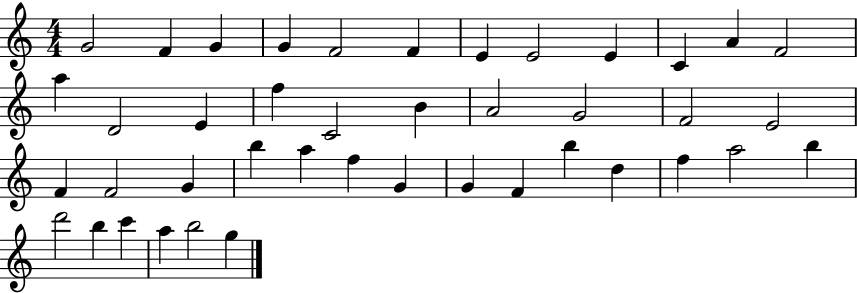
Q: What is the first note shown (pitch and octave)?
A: G4